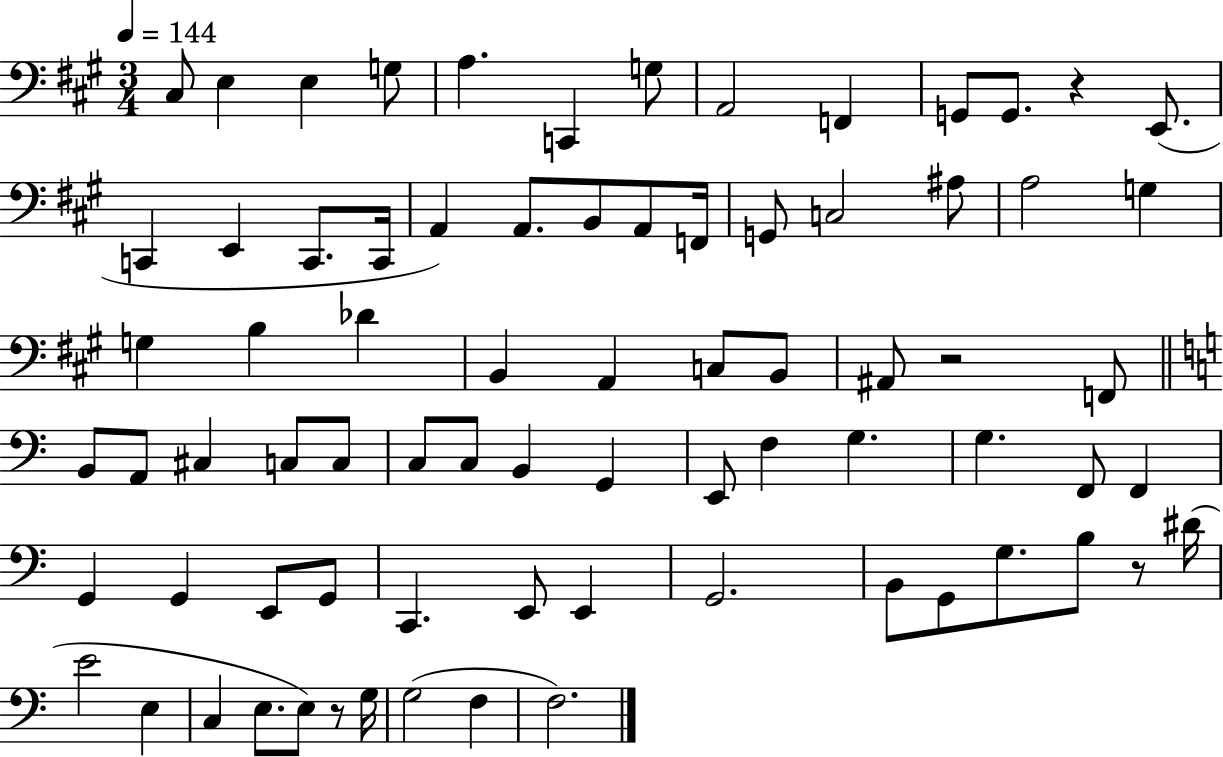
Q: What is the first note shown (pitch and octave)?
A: C#3